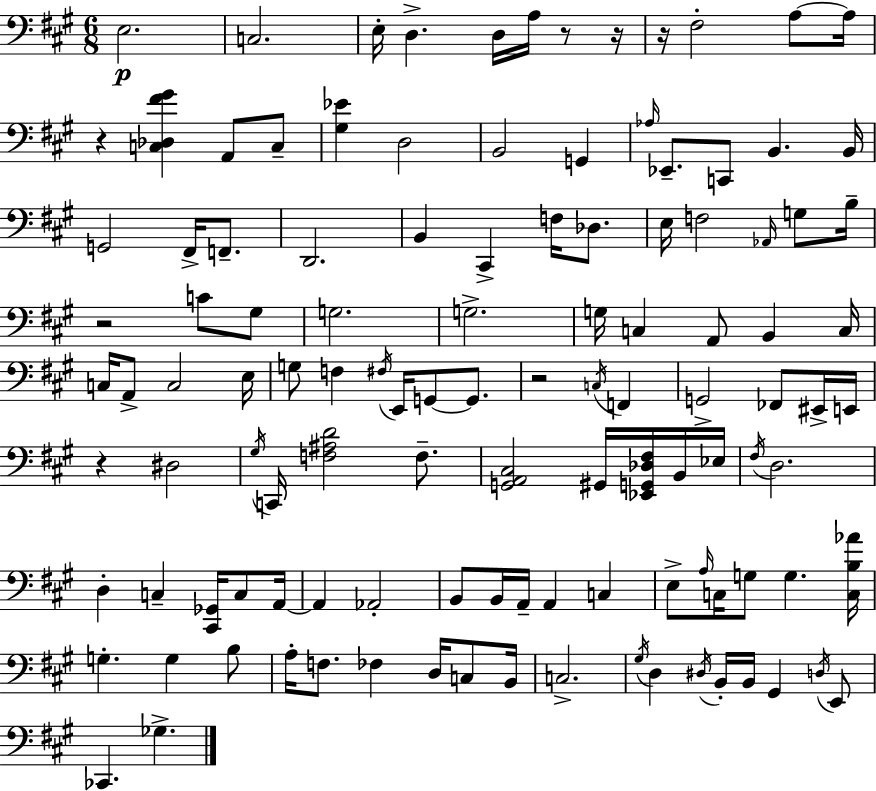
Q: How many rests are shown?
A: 7